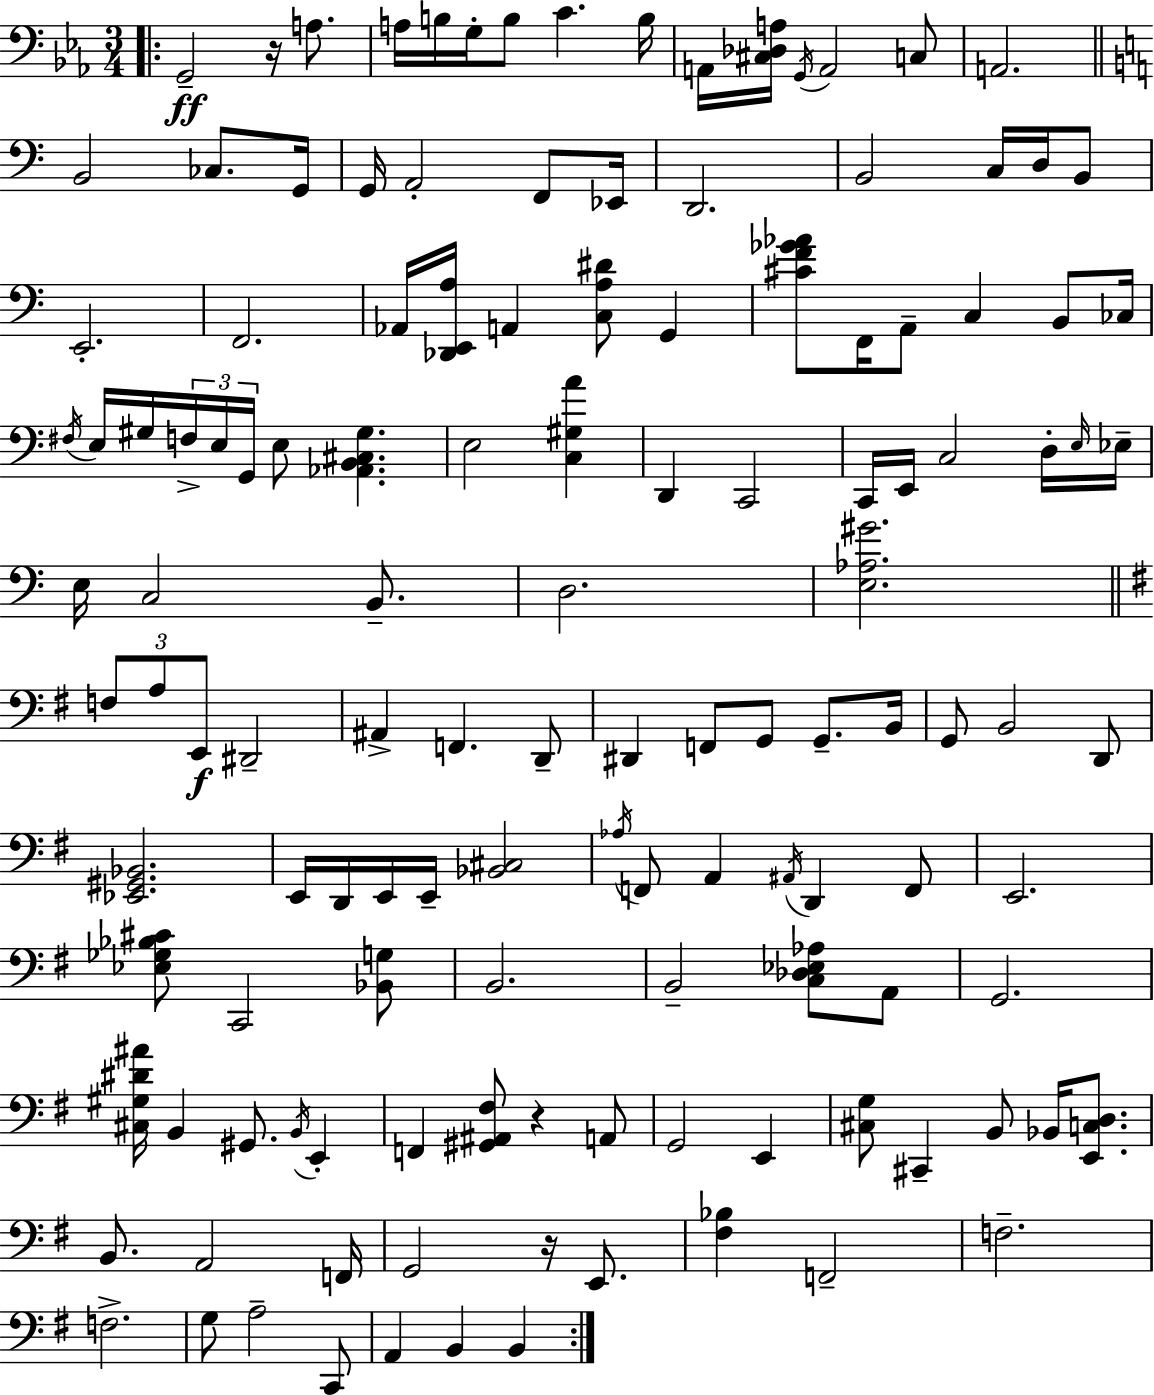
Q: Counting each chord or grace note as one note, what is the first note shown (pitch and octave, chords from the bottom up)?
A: G2